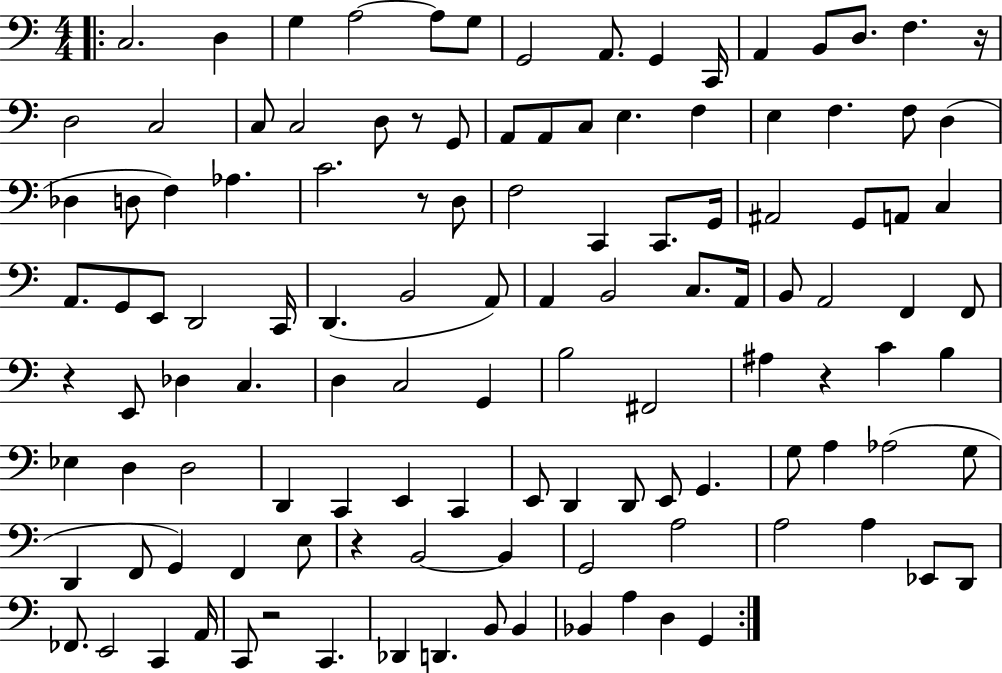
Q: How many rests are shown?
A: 7